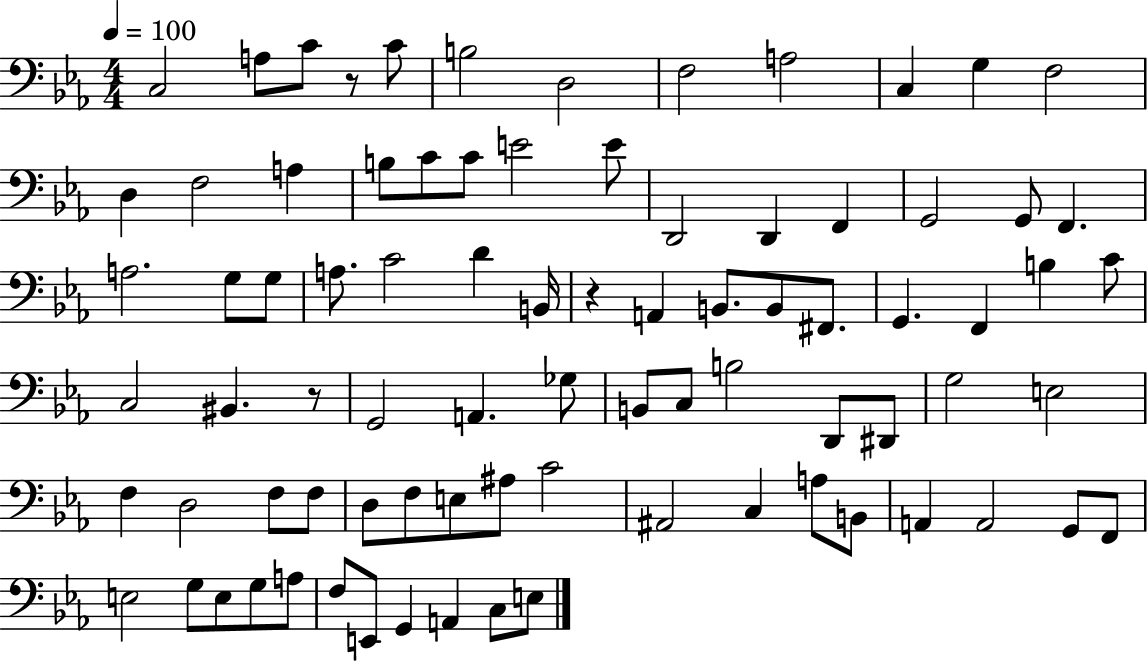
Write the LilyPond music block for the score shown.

{
  \clef bass
  \numericTimeSignature
  \time 4/4
  \key ees \major
  \tempo 4 = 100
  c2 a8 c'8 r8 c'8 | b2 d2 | f2 a2 | c4 g4 f2 | \break d4 f2 a4 | b8 c'8 c'8 e'2 e'8 | d,2 d,4 f,4 | g,2 g,8 f,4. | \break a2. g8 g8 | a8. c'2 d'4 b,16 | r4 a,4 b,8. b,8 fis,8. | g,4. f,4 b4 c'8 | \break c2 bis,4. r8 | g,2 a,4. ges8 | b,8 c8 b2 d,8 dis,8 | g2 e2 | \break f4 d2 f8 f8 | d8 f8 e8 ais8 c'2 | ais,2 c4 a8 b,8 | a,4 a,2 g,8 f,8 | \break e2 g8 e8 g8 a8 | f8 e,8 g,4 a,4 c8 e8 | \bar "|."
}